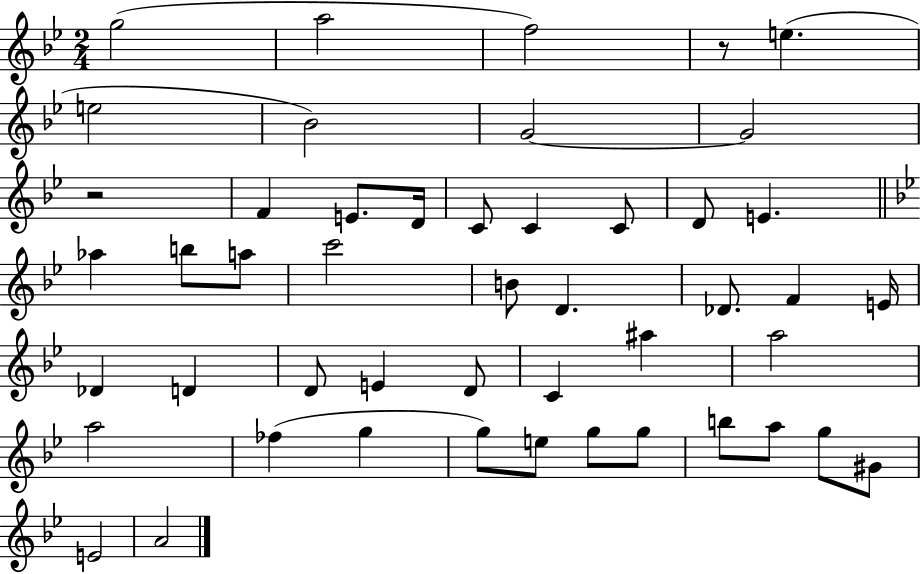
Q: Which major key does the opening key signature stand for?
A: Bb major